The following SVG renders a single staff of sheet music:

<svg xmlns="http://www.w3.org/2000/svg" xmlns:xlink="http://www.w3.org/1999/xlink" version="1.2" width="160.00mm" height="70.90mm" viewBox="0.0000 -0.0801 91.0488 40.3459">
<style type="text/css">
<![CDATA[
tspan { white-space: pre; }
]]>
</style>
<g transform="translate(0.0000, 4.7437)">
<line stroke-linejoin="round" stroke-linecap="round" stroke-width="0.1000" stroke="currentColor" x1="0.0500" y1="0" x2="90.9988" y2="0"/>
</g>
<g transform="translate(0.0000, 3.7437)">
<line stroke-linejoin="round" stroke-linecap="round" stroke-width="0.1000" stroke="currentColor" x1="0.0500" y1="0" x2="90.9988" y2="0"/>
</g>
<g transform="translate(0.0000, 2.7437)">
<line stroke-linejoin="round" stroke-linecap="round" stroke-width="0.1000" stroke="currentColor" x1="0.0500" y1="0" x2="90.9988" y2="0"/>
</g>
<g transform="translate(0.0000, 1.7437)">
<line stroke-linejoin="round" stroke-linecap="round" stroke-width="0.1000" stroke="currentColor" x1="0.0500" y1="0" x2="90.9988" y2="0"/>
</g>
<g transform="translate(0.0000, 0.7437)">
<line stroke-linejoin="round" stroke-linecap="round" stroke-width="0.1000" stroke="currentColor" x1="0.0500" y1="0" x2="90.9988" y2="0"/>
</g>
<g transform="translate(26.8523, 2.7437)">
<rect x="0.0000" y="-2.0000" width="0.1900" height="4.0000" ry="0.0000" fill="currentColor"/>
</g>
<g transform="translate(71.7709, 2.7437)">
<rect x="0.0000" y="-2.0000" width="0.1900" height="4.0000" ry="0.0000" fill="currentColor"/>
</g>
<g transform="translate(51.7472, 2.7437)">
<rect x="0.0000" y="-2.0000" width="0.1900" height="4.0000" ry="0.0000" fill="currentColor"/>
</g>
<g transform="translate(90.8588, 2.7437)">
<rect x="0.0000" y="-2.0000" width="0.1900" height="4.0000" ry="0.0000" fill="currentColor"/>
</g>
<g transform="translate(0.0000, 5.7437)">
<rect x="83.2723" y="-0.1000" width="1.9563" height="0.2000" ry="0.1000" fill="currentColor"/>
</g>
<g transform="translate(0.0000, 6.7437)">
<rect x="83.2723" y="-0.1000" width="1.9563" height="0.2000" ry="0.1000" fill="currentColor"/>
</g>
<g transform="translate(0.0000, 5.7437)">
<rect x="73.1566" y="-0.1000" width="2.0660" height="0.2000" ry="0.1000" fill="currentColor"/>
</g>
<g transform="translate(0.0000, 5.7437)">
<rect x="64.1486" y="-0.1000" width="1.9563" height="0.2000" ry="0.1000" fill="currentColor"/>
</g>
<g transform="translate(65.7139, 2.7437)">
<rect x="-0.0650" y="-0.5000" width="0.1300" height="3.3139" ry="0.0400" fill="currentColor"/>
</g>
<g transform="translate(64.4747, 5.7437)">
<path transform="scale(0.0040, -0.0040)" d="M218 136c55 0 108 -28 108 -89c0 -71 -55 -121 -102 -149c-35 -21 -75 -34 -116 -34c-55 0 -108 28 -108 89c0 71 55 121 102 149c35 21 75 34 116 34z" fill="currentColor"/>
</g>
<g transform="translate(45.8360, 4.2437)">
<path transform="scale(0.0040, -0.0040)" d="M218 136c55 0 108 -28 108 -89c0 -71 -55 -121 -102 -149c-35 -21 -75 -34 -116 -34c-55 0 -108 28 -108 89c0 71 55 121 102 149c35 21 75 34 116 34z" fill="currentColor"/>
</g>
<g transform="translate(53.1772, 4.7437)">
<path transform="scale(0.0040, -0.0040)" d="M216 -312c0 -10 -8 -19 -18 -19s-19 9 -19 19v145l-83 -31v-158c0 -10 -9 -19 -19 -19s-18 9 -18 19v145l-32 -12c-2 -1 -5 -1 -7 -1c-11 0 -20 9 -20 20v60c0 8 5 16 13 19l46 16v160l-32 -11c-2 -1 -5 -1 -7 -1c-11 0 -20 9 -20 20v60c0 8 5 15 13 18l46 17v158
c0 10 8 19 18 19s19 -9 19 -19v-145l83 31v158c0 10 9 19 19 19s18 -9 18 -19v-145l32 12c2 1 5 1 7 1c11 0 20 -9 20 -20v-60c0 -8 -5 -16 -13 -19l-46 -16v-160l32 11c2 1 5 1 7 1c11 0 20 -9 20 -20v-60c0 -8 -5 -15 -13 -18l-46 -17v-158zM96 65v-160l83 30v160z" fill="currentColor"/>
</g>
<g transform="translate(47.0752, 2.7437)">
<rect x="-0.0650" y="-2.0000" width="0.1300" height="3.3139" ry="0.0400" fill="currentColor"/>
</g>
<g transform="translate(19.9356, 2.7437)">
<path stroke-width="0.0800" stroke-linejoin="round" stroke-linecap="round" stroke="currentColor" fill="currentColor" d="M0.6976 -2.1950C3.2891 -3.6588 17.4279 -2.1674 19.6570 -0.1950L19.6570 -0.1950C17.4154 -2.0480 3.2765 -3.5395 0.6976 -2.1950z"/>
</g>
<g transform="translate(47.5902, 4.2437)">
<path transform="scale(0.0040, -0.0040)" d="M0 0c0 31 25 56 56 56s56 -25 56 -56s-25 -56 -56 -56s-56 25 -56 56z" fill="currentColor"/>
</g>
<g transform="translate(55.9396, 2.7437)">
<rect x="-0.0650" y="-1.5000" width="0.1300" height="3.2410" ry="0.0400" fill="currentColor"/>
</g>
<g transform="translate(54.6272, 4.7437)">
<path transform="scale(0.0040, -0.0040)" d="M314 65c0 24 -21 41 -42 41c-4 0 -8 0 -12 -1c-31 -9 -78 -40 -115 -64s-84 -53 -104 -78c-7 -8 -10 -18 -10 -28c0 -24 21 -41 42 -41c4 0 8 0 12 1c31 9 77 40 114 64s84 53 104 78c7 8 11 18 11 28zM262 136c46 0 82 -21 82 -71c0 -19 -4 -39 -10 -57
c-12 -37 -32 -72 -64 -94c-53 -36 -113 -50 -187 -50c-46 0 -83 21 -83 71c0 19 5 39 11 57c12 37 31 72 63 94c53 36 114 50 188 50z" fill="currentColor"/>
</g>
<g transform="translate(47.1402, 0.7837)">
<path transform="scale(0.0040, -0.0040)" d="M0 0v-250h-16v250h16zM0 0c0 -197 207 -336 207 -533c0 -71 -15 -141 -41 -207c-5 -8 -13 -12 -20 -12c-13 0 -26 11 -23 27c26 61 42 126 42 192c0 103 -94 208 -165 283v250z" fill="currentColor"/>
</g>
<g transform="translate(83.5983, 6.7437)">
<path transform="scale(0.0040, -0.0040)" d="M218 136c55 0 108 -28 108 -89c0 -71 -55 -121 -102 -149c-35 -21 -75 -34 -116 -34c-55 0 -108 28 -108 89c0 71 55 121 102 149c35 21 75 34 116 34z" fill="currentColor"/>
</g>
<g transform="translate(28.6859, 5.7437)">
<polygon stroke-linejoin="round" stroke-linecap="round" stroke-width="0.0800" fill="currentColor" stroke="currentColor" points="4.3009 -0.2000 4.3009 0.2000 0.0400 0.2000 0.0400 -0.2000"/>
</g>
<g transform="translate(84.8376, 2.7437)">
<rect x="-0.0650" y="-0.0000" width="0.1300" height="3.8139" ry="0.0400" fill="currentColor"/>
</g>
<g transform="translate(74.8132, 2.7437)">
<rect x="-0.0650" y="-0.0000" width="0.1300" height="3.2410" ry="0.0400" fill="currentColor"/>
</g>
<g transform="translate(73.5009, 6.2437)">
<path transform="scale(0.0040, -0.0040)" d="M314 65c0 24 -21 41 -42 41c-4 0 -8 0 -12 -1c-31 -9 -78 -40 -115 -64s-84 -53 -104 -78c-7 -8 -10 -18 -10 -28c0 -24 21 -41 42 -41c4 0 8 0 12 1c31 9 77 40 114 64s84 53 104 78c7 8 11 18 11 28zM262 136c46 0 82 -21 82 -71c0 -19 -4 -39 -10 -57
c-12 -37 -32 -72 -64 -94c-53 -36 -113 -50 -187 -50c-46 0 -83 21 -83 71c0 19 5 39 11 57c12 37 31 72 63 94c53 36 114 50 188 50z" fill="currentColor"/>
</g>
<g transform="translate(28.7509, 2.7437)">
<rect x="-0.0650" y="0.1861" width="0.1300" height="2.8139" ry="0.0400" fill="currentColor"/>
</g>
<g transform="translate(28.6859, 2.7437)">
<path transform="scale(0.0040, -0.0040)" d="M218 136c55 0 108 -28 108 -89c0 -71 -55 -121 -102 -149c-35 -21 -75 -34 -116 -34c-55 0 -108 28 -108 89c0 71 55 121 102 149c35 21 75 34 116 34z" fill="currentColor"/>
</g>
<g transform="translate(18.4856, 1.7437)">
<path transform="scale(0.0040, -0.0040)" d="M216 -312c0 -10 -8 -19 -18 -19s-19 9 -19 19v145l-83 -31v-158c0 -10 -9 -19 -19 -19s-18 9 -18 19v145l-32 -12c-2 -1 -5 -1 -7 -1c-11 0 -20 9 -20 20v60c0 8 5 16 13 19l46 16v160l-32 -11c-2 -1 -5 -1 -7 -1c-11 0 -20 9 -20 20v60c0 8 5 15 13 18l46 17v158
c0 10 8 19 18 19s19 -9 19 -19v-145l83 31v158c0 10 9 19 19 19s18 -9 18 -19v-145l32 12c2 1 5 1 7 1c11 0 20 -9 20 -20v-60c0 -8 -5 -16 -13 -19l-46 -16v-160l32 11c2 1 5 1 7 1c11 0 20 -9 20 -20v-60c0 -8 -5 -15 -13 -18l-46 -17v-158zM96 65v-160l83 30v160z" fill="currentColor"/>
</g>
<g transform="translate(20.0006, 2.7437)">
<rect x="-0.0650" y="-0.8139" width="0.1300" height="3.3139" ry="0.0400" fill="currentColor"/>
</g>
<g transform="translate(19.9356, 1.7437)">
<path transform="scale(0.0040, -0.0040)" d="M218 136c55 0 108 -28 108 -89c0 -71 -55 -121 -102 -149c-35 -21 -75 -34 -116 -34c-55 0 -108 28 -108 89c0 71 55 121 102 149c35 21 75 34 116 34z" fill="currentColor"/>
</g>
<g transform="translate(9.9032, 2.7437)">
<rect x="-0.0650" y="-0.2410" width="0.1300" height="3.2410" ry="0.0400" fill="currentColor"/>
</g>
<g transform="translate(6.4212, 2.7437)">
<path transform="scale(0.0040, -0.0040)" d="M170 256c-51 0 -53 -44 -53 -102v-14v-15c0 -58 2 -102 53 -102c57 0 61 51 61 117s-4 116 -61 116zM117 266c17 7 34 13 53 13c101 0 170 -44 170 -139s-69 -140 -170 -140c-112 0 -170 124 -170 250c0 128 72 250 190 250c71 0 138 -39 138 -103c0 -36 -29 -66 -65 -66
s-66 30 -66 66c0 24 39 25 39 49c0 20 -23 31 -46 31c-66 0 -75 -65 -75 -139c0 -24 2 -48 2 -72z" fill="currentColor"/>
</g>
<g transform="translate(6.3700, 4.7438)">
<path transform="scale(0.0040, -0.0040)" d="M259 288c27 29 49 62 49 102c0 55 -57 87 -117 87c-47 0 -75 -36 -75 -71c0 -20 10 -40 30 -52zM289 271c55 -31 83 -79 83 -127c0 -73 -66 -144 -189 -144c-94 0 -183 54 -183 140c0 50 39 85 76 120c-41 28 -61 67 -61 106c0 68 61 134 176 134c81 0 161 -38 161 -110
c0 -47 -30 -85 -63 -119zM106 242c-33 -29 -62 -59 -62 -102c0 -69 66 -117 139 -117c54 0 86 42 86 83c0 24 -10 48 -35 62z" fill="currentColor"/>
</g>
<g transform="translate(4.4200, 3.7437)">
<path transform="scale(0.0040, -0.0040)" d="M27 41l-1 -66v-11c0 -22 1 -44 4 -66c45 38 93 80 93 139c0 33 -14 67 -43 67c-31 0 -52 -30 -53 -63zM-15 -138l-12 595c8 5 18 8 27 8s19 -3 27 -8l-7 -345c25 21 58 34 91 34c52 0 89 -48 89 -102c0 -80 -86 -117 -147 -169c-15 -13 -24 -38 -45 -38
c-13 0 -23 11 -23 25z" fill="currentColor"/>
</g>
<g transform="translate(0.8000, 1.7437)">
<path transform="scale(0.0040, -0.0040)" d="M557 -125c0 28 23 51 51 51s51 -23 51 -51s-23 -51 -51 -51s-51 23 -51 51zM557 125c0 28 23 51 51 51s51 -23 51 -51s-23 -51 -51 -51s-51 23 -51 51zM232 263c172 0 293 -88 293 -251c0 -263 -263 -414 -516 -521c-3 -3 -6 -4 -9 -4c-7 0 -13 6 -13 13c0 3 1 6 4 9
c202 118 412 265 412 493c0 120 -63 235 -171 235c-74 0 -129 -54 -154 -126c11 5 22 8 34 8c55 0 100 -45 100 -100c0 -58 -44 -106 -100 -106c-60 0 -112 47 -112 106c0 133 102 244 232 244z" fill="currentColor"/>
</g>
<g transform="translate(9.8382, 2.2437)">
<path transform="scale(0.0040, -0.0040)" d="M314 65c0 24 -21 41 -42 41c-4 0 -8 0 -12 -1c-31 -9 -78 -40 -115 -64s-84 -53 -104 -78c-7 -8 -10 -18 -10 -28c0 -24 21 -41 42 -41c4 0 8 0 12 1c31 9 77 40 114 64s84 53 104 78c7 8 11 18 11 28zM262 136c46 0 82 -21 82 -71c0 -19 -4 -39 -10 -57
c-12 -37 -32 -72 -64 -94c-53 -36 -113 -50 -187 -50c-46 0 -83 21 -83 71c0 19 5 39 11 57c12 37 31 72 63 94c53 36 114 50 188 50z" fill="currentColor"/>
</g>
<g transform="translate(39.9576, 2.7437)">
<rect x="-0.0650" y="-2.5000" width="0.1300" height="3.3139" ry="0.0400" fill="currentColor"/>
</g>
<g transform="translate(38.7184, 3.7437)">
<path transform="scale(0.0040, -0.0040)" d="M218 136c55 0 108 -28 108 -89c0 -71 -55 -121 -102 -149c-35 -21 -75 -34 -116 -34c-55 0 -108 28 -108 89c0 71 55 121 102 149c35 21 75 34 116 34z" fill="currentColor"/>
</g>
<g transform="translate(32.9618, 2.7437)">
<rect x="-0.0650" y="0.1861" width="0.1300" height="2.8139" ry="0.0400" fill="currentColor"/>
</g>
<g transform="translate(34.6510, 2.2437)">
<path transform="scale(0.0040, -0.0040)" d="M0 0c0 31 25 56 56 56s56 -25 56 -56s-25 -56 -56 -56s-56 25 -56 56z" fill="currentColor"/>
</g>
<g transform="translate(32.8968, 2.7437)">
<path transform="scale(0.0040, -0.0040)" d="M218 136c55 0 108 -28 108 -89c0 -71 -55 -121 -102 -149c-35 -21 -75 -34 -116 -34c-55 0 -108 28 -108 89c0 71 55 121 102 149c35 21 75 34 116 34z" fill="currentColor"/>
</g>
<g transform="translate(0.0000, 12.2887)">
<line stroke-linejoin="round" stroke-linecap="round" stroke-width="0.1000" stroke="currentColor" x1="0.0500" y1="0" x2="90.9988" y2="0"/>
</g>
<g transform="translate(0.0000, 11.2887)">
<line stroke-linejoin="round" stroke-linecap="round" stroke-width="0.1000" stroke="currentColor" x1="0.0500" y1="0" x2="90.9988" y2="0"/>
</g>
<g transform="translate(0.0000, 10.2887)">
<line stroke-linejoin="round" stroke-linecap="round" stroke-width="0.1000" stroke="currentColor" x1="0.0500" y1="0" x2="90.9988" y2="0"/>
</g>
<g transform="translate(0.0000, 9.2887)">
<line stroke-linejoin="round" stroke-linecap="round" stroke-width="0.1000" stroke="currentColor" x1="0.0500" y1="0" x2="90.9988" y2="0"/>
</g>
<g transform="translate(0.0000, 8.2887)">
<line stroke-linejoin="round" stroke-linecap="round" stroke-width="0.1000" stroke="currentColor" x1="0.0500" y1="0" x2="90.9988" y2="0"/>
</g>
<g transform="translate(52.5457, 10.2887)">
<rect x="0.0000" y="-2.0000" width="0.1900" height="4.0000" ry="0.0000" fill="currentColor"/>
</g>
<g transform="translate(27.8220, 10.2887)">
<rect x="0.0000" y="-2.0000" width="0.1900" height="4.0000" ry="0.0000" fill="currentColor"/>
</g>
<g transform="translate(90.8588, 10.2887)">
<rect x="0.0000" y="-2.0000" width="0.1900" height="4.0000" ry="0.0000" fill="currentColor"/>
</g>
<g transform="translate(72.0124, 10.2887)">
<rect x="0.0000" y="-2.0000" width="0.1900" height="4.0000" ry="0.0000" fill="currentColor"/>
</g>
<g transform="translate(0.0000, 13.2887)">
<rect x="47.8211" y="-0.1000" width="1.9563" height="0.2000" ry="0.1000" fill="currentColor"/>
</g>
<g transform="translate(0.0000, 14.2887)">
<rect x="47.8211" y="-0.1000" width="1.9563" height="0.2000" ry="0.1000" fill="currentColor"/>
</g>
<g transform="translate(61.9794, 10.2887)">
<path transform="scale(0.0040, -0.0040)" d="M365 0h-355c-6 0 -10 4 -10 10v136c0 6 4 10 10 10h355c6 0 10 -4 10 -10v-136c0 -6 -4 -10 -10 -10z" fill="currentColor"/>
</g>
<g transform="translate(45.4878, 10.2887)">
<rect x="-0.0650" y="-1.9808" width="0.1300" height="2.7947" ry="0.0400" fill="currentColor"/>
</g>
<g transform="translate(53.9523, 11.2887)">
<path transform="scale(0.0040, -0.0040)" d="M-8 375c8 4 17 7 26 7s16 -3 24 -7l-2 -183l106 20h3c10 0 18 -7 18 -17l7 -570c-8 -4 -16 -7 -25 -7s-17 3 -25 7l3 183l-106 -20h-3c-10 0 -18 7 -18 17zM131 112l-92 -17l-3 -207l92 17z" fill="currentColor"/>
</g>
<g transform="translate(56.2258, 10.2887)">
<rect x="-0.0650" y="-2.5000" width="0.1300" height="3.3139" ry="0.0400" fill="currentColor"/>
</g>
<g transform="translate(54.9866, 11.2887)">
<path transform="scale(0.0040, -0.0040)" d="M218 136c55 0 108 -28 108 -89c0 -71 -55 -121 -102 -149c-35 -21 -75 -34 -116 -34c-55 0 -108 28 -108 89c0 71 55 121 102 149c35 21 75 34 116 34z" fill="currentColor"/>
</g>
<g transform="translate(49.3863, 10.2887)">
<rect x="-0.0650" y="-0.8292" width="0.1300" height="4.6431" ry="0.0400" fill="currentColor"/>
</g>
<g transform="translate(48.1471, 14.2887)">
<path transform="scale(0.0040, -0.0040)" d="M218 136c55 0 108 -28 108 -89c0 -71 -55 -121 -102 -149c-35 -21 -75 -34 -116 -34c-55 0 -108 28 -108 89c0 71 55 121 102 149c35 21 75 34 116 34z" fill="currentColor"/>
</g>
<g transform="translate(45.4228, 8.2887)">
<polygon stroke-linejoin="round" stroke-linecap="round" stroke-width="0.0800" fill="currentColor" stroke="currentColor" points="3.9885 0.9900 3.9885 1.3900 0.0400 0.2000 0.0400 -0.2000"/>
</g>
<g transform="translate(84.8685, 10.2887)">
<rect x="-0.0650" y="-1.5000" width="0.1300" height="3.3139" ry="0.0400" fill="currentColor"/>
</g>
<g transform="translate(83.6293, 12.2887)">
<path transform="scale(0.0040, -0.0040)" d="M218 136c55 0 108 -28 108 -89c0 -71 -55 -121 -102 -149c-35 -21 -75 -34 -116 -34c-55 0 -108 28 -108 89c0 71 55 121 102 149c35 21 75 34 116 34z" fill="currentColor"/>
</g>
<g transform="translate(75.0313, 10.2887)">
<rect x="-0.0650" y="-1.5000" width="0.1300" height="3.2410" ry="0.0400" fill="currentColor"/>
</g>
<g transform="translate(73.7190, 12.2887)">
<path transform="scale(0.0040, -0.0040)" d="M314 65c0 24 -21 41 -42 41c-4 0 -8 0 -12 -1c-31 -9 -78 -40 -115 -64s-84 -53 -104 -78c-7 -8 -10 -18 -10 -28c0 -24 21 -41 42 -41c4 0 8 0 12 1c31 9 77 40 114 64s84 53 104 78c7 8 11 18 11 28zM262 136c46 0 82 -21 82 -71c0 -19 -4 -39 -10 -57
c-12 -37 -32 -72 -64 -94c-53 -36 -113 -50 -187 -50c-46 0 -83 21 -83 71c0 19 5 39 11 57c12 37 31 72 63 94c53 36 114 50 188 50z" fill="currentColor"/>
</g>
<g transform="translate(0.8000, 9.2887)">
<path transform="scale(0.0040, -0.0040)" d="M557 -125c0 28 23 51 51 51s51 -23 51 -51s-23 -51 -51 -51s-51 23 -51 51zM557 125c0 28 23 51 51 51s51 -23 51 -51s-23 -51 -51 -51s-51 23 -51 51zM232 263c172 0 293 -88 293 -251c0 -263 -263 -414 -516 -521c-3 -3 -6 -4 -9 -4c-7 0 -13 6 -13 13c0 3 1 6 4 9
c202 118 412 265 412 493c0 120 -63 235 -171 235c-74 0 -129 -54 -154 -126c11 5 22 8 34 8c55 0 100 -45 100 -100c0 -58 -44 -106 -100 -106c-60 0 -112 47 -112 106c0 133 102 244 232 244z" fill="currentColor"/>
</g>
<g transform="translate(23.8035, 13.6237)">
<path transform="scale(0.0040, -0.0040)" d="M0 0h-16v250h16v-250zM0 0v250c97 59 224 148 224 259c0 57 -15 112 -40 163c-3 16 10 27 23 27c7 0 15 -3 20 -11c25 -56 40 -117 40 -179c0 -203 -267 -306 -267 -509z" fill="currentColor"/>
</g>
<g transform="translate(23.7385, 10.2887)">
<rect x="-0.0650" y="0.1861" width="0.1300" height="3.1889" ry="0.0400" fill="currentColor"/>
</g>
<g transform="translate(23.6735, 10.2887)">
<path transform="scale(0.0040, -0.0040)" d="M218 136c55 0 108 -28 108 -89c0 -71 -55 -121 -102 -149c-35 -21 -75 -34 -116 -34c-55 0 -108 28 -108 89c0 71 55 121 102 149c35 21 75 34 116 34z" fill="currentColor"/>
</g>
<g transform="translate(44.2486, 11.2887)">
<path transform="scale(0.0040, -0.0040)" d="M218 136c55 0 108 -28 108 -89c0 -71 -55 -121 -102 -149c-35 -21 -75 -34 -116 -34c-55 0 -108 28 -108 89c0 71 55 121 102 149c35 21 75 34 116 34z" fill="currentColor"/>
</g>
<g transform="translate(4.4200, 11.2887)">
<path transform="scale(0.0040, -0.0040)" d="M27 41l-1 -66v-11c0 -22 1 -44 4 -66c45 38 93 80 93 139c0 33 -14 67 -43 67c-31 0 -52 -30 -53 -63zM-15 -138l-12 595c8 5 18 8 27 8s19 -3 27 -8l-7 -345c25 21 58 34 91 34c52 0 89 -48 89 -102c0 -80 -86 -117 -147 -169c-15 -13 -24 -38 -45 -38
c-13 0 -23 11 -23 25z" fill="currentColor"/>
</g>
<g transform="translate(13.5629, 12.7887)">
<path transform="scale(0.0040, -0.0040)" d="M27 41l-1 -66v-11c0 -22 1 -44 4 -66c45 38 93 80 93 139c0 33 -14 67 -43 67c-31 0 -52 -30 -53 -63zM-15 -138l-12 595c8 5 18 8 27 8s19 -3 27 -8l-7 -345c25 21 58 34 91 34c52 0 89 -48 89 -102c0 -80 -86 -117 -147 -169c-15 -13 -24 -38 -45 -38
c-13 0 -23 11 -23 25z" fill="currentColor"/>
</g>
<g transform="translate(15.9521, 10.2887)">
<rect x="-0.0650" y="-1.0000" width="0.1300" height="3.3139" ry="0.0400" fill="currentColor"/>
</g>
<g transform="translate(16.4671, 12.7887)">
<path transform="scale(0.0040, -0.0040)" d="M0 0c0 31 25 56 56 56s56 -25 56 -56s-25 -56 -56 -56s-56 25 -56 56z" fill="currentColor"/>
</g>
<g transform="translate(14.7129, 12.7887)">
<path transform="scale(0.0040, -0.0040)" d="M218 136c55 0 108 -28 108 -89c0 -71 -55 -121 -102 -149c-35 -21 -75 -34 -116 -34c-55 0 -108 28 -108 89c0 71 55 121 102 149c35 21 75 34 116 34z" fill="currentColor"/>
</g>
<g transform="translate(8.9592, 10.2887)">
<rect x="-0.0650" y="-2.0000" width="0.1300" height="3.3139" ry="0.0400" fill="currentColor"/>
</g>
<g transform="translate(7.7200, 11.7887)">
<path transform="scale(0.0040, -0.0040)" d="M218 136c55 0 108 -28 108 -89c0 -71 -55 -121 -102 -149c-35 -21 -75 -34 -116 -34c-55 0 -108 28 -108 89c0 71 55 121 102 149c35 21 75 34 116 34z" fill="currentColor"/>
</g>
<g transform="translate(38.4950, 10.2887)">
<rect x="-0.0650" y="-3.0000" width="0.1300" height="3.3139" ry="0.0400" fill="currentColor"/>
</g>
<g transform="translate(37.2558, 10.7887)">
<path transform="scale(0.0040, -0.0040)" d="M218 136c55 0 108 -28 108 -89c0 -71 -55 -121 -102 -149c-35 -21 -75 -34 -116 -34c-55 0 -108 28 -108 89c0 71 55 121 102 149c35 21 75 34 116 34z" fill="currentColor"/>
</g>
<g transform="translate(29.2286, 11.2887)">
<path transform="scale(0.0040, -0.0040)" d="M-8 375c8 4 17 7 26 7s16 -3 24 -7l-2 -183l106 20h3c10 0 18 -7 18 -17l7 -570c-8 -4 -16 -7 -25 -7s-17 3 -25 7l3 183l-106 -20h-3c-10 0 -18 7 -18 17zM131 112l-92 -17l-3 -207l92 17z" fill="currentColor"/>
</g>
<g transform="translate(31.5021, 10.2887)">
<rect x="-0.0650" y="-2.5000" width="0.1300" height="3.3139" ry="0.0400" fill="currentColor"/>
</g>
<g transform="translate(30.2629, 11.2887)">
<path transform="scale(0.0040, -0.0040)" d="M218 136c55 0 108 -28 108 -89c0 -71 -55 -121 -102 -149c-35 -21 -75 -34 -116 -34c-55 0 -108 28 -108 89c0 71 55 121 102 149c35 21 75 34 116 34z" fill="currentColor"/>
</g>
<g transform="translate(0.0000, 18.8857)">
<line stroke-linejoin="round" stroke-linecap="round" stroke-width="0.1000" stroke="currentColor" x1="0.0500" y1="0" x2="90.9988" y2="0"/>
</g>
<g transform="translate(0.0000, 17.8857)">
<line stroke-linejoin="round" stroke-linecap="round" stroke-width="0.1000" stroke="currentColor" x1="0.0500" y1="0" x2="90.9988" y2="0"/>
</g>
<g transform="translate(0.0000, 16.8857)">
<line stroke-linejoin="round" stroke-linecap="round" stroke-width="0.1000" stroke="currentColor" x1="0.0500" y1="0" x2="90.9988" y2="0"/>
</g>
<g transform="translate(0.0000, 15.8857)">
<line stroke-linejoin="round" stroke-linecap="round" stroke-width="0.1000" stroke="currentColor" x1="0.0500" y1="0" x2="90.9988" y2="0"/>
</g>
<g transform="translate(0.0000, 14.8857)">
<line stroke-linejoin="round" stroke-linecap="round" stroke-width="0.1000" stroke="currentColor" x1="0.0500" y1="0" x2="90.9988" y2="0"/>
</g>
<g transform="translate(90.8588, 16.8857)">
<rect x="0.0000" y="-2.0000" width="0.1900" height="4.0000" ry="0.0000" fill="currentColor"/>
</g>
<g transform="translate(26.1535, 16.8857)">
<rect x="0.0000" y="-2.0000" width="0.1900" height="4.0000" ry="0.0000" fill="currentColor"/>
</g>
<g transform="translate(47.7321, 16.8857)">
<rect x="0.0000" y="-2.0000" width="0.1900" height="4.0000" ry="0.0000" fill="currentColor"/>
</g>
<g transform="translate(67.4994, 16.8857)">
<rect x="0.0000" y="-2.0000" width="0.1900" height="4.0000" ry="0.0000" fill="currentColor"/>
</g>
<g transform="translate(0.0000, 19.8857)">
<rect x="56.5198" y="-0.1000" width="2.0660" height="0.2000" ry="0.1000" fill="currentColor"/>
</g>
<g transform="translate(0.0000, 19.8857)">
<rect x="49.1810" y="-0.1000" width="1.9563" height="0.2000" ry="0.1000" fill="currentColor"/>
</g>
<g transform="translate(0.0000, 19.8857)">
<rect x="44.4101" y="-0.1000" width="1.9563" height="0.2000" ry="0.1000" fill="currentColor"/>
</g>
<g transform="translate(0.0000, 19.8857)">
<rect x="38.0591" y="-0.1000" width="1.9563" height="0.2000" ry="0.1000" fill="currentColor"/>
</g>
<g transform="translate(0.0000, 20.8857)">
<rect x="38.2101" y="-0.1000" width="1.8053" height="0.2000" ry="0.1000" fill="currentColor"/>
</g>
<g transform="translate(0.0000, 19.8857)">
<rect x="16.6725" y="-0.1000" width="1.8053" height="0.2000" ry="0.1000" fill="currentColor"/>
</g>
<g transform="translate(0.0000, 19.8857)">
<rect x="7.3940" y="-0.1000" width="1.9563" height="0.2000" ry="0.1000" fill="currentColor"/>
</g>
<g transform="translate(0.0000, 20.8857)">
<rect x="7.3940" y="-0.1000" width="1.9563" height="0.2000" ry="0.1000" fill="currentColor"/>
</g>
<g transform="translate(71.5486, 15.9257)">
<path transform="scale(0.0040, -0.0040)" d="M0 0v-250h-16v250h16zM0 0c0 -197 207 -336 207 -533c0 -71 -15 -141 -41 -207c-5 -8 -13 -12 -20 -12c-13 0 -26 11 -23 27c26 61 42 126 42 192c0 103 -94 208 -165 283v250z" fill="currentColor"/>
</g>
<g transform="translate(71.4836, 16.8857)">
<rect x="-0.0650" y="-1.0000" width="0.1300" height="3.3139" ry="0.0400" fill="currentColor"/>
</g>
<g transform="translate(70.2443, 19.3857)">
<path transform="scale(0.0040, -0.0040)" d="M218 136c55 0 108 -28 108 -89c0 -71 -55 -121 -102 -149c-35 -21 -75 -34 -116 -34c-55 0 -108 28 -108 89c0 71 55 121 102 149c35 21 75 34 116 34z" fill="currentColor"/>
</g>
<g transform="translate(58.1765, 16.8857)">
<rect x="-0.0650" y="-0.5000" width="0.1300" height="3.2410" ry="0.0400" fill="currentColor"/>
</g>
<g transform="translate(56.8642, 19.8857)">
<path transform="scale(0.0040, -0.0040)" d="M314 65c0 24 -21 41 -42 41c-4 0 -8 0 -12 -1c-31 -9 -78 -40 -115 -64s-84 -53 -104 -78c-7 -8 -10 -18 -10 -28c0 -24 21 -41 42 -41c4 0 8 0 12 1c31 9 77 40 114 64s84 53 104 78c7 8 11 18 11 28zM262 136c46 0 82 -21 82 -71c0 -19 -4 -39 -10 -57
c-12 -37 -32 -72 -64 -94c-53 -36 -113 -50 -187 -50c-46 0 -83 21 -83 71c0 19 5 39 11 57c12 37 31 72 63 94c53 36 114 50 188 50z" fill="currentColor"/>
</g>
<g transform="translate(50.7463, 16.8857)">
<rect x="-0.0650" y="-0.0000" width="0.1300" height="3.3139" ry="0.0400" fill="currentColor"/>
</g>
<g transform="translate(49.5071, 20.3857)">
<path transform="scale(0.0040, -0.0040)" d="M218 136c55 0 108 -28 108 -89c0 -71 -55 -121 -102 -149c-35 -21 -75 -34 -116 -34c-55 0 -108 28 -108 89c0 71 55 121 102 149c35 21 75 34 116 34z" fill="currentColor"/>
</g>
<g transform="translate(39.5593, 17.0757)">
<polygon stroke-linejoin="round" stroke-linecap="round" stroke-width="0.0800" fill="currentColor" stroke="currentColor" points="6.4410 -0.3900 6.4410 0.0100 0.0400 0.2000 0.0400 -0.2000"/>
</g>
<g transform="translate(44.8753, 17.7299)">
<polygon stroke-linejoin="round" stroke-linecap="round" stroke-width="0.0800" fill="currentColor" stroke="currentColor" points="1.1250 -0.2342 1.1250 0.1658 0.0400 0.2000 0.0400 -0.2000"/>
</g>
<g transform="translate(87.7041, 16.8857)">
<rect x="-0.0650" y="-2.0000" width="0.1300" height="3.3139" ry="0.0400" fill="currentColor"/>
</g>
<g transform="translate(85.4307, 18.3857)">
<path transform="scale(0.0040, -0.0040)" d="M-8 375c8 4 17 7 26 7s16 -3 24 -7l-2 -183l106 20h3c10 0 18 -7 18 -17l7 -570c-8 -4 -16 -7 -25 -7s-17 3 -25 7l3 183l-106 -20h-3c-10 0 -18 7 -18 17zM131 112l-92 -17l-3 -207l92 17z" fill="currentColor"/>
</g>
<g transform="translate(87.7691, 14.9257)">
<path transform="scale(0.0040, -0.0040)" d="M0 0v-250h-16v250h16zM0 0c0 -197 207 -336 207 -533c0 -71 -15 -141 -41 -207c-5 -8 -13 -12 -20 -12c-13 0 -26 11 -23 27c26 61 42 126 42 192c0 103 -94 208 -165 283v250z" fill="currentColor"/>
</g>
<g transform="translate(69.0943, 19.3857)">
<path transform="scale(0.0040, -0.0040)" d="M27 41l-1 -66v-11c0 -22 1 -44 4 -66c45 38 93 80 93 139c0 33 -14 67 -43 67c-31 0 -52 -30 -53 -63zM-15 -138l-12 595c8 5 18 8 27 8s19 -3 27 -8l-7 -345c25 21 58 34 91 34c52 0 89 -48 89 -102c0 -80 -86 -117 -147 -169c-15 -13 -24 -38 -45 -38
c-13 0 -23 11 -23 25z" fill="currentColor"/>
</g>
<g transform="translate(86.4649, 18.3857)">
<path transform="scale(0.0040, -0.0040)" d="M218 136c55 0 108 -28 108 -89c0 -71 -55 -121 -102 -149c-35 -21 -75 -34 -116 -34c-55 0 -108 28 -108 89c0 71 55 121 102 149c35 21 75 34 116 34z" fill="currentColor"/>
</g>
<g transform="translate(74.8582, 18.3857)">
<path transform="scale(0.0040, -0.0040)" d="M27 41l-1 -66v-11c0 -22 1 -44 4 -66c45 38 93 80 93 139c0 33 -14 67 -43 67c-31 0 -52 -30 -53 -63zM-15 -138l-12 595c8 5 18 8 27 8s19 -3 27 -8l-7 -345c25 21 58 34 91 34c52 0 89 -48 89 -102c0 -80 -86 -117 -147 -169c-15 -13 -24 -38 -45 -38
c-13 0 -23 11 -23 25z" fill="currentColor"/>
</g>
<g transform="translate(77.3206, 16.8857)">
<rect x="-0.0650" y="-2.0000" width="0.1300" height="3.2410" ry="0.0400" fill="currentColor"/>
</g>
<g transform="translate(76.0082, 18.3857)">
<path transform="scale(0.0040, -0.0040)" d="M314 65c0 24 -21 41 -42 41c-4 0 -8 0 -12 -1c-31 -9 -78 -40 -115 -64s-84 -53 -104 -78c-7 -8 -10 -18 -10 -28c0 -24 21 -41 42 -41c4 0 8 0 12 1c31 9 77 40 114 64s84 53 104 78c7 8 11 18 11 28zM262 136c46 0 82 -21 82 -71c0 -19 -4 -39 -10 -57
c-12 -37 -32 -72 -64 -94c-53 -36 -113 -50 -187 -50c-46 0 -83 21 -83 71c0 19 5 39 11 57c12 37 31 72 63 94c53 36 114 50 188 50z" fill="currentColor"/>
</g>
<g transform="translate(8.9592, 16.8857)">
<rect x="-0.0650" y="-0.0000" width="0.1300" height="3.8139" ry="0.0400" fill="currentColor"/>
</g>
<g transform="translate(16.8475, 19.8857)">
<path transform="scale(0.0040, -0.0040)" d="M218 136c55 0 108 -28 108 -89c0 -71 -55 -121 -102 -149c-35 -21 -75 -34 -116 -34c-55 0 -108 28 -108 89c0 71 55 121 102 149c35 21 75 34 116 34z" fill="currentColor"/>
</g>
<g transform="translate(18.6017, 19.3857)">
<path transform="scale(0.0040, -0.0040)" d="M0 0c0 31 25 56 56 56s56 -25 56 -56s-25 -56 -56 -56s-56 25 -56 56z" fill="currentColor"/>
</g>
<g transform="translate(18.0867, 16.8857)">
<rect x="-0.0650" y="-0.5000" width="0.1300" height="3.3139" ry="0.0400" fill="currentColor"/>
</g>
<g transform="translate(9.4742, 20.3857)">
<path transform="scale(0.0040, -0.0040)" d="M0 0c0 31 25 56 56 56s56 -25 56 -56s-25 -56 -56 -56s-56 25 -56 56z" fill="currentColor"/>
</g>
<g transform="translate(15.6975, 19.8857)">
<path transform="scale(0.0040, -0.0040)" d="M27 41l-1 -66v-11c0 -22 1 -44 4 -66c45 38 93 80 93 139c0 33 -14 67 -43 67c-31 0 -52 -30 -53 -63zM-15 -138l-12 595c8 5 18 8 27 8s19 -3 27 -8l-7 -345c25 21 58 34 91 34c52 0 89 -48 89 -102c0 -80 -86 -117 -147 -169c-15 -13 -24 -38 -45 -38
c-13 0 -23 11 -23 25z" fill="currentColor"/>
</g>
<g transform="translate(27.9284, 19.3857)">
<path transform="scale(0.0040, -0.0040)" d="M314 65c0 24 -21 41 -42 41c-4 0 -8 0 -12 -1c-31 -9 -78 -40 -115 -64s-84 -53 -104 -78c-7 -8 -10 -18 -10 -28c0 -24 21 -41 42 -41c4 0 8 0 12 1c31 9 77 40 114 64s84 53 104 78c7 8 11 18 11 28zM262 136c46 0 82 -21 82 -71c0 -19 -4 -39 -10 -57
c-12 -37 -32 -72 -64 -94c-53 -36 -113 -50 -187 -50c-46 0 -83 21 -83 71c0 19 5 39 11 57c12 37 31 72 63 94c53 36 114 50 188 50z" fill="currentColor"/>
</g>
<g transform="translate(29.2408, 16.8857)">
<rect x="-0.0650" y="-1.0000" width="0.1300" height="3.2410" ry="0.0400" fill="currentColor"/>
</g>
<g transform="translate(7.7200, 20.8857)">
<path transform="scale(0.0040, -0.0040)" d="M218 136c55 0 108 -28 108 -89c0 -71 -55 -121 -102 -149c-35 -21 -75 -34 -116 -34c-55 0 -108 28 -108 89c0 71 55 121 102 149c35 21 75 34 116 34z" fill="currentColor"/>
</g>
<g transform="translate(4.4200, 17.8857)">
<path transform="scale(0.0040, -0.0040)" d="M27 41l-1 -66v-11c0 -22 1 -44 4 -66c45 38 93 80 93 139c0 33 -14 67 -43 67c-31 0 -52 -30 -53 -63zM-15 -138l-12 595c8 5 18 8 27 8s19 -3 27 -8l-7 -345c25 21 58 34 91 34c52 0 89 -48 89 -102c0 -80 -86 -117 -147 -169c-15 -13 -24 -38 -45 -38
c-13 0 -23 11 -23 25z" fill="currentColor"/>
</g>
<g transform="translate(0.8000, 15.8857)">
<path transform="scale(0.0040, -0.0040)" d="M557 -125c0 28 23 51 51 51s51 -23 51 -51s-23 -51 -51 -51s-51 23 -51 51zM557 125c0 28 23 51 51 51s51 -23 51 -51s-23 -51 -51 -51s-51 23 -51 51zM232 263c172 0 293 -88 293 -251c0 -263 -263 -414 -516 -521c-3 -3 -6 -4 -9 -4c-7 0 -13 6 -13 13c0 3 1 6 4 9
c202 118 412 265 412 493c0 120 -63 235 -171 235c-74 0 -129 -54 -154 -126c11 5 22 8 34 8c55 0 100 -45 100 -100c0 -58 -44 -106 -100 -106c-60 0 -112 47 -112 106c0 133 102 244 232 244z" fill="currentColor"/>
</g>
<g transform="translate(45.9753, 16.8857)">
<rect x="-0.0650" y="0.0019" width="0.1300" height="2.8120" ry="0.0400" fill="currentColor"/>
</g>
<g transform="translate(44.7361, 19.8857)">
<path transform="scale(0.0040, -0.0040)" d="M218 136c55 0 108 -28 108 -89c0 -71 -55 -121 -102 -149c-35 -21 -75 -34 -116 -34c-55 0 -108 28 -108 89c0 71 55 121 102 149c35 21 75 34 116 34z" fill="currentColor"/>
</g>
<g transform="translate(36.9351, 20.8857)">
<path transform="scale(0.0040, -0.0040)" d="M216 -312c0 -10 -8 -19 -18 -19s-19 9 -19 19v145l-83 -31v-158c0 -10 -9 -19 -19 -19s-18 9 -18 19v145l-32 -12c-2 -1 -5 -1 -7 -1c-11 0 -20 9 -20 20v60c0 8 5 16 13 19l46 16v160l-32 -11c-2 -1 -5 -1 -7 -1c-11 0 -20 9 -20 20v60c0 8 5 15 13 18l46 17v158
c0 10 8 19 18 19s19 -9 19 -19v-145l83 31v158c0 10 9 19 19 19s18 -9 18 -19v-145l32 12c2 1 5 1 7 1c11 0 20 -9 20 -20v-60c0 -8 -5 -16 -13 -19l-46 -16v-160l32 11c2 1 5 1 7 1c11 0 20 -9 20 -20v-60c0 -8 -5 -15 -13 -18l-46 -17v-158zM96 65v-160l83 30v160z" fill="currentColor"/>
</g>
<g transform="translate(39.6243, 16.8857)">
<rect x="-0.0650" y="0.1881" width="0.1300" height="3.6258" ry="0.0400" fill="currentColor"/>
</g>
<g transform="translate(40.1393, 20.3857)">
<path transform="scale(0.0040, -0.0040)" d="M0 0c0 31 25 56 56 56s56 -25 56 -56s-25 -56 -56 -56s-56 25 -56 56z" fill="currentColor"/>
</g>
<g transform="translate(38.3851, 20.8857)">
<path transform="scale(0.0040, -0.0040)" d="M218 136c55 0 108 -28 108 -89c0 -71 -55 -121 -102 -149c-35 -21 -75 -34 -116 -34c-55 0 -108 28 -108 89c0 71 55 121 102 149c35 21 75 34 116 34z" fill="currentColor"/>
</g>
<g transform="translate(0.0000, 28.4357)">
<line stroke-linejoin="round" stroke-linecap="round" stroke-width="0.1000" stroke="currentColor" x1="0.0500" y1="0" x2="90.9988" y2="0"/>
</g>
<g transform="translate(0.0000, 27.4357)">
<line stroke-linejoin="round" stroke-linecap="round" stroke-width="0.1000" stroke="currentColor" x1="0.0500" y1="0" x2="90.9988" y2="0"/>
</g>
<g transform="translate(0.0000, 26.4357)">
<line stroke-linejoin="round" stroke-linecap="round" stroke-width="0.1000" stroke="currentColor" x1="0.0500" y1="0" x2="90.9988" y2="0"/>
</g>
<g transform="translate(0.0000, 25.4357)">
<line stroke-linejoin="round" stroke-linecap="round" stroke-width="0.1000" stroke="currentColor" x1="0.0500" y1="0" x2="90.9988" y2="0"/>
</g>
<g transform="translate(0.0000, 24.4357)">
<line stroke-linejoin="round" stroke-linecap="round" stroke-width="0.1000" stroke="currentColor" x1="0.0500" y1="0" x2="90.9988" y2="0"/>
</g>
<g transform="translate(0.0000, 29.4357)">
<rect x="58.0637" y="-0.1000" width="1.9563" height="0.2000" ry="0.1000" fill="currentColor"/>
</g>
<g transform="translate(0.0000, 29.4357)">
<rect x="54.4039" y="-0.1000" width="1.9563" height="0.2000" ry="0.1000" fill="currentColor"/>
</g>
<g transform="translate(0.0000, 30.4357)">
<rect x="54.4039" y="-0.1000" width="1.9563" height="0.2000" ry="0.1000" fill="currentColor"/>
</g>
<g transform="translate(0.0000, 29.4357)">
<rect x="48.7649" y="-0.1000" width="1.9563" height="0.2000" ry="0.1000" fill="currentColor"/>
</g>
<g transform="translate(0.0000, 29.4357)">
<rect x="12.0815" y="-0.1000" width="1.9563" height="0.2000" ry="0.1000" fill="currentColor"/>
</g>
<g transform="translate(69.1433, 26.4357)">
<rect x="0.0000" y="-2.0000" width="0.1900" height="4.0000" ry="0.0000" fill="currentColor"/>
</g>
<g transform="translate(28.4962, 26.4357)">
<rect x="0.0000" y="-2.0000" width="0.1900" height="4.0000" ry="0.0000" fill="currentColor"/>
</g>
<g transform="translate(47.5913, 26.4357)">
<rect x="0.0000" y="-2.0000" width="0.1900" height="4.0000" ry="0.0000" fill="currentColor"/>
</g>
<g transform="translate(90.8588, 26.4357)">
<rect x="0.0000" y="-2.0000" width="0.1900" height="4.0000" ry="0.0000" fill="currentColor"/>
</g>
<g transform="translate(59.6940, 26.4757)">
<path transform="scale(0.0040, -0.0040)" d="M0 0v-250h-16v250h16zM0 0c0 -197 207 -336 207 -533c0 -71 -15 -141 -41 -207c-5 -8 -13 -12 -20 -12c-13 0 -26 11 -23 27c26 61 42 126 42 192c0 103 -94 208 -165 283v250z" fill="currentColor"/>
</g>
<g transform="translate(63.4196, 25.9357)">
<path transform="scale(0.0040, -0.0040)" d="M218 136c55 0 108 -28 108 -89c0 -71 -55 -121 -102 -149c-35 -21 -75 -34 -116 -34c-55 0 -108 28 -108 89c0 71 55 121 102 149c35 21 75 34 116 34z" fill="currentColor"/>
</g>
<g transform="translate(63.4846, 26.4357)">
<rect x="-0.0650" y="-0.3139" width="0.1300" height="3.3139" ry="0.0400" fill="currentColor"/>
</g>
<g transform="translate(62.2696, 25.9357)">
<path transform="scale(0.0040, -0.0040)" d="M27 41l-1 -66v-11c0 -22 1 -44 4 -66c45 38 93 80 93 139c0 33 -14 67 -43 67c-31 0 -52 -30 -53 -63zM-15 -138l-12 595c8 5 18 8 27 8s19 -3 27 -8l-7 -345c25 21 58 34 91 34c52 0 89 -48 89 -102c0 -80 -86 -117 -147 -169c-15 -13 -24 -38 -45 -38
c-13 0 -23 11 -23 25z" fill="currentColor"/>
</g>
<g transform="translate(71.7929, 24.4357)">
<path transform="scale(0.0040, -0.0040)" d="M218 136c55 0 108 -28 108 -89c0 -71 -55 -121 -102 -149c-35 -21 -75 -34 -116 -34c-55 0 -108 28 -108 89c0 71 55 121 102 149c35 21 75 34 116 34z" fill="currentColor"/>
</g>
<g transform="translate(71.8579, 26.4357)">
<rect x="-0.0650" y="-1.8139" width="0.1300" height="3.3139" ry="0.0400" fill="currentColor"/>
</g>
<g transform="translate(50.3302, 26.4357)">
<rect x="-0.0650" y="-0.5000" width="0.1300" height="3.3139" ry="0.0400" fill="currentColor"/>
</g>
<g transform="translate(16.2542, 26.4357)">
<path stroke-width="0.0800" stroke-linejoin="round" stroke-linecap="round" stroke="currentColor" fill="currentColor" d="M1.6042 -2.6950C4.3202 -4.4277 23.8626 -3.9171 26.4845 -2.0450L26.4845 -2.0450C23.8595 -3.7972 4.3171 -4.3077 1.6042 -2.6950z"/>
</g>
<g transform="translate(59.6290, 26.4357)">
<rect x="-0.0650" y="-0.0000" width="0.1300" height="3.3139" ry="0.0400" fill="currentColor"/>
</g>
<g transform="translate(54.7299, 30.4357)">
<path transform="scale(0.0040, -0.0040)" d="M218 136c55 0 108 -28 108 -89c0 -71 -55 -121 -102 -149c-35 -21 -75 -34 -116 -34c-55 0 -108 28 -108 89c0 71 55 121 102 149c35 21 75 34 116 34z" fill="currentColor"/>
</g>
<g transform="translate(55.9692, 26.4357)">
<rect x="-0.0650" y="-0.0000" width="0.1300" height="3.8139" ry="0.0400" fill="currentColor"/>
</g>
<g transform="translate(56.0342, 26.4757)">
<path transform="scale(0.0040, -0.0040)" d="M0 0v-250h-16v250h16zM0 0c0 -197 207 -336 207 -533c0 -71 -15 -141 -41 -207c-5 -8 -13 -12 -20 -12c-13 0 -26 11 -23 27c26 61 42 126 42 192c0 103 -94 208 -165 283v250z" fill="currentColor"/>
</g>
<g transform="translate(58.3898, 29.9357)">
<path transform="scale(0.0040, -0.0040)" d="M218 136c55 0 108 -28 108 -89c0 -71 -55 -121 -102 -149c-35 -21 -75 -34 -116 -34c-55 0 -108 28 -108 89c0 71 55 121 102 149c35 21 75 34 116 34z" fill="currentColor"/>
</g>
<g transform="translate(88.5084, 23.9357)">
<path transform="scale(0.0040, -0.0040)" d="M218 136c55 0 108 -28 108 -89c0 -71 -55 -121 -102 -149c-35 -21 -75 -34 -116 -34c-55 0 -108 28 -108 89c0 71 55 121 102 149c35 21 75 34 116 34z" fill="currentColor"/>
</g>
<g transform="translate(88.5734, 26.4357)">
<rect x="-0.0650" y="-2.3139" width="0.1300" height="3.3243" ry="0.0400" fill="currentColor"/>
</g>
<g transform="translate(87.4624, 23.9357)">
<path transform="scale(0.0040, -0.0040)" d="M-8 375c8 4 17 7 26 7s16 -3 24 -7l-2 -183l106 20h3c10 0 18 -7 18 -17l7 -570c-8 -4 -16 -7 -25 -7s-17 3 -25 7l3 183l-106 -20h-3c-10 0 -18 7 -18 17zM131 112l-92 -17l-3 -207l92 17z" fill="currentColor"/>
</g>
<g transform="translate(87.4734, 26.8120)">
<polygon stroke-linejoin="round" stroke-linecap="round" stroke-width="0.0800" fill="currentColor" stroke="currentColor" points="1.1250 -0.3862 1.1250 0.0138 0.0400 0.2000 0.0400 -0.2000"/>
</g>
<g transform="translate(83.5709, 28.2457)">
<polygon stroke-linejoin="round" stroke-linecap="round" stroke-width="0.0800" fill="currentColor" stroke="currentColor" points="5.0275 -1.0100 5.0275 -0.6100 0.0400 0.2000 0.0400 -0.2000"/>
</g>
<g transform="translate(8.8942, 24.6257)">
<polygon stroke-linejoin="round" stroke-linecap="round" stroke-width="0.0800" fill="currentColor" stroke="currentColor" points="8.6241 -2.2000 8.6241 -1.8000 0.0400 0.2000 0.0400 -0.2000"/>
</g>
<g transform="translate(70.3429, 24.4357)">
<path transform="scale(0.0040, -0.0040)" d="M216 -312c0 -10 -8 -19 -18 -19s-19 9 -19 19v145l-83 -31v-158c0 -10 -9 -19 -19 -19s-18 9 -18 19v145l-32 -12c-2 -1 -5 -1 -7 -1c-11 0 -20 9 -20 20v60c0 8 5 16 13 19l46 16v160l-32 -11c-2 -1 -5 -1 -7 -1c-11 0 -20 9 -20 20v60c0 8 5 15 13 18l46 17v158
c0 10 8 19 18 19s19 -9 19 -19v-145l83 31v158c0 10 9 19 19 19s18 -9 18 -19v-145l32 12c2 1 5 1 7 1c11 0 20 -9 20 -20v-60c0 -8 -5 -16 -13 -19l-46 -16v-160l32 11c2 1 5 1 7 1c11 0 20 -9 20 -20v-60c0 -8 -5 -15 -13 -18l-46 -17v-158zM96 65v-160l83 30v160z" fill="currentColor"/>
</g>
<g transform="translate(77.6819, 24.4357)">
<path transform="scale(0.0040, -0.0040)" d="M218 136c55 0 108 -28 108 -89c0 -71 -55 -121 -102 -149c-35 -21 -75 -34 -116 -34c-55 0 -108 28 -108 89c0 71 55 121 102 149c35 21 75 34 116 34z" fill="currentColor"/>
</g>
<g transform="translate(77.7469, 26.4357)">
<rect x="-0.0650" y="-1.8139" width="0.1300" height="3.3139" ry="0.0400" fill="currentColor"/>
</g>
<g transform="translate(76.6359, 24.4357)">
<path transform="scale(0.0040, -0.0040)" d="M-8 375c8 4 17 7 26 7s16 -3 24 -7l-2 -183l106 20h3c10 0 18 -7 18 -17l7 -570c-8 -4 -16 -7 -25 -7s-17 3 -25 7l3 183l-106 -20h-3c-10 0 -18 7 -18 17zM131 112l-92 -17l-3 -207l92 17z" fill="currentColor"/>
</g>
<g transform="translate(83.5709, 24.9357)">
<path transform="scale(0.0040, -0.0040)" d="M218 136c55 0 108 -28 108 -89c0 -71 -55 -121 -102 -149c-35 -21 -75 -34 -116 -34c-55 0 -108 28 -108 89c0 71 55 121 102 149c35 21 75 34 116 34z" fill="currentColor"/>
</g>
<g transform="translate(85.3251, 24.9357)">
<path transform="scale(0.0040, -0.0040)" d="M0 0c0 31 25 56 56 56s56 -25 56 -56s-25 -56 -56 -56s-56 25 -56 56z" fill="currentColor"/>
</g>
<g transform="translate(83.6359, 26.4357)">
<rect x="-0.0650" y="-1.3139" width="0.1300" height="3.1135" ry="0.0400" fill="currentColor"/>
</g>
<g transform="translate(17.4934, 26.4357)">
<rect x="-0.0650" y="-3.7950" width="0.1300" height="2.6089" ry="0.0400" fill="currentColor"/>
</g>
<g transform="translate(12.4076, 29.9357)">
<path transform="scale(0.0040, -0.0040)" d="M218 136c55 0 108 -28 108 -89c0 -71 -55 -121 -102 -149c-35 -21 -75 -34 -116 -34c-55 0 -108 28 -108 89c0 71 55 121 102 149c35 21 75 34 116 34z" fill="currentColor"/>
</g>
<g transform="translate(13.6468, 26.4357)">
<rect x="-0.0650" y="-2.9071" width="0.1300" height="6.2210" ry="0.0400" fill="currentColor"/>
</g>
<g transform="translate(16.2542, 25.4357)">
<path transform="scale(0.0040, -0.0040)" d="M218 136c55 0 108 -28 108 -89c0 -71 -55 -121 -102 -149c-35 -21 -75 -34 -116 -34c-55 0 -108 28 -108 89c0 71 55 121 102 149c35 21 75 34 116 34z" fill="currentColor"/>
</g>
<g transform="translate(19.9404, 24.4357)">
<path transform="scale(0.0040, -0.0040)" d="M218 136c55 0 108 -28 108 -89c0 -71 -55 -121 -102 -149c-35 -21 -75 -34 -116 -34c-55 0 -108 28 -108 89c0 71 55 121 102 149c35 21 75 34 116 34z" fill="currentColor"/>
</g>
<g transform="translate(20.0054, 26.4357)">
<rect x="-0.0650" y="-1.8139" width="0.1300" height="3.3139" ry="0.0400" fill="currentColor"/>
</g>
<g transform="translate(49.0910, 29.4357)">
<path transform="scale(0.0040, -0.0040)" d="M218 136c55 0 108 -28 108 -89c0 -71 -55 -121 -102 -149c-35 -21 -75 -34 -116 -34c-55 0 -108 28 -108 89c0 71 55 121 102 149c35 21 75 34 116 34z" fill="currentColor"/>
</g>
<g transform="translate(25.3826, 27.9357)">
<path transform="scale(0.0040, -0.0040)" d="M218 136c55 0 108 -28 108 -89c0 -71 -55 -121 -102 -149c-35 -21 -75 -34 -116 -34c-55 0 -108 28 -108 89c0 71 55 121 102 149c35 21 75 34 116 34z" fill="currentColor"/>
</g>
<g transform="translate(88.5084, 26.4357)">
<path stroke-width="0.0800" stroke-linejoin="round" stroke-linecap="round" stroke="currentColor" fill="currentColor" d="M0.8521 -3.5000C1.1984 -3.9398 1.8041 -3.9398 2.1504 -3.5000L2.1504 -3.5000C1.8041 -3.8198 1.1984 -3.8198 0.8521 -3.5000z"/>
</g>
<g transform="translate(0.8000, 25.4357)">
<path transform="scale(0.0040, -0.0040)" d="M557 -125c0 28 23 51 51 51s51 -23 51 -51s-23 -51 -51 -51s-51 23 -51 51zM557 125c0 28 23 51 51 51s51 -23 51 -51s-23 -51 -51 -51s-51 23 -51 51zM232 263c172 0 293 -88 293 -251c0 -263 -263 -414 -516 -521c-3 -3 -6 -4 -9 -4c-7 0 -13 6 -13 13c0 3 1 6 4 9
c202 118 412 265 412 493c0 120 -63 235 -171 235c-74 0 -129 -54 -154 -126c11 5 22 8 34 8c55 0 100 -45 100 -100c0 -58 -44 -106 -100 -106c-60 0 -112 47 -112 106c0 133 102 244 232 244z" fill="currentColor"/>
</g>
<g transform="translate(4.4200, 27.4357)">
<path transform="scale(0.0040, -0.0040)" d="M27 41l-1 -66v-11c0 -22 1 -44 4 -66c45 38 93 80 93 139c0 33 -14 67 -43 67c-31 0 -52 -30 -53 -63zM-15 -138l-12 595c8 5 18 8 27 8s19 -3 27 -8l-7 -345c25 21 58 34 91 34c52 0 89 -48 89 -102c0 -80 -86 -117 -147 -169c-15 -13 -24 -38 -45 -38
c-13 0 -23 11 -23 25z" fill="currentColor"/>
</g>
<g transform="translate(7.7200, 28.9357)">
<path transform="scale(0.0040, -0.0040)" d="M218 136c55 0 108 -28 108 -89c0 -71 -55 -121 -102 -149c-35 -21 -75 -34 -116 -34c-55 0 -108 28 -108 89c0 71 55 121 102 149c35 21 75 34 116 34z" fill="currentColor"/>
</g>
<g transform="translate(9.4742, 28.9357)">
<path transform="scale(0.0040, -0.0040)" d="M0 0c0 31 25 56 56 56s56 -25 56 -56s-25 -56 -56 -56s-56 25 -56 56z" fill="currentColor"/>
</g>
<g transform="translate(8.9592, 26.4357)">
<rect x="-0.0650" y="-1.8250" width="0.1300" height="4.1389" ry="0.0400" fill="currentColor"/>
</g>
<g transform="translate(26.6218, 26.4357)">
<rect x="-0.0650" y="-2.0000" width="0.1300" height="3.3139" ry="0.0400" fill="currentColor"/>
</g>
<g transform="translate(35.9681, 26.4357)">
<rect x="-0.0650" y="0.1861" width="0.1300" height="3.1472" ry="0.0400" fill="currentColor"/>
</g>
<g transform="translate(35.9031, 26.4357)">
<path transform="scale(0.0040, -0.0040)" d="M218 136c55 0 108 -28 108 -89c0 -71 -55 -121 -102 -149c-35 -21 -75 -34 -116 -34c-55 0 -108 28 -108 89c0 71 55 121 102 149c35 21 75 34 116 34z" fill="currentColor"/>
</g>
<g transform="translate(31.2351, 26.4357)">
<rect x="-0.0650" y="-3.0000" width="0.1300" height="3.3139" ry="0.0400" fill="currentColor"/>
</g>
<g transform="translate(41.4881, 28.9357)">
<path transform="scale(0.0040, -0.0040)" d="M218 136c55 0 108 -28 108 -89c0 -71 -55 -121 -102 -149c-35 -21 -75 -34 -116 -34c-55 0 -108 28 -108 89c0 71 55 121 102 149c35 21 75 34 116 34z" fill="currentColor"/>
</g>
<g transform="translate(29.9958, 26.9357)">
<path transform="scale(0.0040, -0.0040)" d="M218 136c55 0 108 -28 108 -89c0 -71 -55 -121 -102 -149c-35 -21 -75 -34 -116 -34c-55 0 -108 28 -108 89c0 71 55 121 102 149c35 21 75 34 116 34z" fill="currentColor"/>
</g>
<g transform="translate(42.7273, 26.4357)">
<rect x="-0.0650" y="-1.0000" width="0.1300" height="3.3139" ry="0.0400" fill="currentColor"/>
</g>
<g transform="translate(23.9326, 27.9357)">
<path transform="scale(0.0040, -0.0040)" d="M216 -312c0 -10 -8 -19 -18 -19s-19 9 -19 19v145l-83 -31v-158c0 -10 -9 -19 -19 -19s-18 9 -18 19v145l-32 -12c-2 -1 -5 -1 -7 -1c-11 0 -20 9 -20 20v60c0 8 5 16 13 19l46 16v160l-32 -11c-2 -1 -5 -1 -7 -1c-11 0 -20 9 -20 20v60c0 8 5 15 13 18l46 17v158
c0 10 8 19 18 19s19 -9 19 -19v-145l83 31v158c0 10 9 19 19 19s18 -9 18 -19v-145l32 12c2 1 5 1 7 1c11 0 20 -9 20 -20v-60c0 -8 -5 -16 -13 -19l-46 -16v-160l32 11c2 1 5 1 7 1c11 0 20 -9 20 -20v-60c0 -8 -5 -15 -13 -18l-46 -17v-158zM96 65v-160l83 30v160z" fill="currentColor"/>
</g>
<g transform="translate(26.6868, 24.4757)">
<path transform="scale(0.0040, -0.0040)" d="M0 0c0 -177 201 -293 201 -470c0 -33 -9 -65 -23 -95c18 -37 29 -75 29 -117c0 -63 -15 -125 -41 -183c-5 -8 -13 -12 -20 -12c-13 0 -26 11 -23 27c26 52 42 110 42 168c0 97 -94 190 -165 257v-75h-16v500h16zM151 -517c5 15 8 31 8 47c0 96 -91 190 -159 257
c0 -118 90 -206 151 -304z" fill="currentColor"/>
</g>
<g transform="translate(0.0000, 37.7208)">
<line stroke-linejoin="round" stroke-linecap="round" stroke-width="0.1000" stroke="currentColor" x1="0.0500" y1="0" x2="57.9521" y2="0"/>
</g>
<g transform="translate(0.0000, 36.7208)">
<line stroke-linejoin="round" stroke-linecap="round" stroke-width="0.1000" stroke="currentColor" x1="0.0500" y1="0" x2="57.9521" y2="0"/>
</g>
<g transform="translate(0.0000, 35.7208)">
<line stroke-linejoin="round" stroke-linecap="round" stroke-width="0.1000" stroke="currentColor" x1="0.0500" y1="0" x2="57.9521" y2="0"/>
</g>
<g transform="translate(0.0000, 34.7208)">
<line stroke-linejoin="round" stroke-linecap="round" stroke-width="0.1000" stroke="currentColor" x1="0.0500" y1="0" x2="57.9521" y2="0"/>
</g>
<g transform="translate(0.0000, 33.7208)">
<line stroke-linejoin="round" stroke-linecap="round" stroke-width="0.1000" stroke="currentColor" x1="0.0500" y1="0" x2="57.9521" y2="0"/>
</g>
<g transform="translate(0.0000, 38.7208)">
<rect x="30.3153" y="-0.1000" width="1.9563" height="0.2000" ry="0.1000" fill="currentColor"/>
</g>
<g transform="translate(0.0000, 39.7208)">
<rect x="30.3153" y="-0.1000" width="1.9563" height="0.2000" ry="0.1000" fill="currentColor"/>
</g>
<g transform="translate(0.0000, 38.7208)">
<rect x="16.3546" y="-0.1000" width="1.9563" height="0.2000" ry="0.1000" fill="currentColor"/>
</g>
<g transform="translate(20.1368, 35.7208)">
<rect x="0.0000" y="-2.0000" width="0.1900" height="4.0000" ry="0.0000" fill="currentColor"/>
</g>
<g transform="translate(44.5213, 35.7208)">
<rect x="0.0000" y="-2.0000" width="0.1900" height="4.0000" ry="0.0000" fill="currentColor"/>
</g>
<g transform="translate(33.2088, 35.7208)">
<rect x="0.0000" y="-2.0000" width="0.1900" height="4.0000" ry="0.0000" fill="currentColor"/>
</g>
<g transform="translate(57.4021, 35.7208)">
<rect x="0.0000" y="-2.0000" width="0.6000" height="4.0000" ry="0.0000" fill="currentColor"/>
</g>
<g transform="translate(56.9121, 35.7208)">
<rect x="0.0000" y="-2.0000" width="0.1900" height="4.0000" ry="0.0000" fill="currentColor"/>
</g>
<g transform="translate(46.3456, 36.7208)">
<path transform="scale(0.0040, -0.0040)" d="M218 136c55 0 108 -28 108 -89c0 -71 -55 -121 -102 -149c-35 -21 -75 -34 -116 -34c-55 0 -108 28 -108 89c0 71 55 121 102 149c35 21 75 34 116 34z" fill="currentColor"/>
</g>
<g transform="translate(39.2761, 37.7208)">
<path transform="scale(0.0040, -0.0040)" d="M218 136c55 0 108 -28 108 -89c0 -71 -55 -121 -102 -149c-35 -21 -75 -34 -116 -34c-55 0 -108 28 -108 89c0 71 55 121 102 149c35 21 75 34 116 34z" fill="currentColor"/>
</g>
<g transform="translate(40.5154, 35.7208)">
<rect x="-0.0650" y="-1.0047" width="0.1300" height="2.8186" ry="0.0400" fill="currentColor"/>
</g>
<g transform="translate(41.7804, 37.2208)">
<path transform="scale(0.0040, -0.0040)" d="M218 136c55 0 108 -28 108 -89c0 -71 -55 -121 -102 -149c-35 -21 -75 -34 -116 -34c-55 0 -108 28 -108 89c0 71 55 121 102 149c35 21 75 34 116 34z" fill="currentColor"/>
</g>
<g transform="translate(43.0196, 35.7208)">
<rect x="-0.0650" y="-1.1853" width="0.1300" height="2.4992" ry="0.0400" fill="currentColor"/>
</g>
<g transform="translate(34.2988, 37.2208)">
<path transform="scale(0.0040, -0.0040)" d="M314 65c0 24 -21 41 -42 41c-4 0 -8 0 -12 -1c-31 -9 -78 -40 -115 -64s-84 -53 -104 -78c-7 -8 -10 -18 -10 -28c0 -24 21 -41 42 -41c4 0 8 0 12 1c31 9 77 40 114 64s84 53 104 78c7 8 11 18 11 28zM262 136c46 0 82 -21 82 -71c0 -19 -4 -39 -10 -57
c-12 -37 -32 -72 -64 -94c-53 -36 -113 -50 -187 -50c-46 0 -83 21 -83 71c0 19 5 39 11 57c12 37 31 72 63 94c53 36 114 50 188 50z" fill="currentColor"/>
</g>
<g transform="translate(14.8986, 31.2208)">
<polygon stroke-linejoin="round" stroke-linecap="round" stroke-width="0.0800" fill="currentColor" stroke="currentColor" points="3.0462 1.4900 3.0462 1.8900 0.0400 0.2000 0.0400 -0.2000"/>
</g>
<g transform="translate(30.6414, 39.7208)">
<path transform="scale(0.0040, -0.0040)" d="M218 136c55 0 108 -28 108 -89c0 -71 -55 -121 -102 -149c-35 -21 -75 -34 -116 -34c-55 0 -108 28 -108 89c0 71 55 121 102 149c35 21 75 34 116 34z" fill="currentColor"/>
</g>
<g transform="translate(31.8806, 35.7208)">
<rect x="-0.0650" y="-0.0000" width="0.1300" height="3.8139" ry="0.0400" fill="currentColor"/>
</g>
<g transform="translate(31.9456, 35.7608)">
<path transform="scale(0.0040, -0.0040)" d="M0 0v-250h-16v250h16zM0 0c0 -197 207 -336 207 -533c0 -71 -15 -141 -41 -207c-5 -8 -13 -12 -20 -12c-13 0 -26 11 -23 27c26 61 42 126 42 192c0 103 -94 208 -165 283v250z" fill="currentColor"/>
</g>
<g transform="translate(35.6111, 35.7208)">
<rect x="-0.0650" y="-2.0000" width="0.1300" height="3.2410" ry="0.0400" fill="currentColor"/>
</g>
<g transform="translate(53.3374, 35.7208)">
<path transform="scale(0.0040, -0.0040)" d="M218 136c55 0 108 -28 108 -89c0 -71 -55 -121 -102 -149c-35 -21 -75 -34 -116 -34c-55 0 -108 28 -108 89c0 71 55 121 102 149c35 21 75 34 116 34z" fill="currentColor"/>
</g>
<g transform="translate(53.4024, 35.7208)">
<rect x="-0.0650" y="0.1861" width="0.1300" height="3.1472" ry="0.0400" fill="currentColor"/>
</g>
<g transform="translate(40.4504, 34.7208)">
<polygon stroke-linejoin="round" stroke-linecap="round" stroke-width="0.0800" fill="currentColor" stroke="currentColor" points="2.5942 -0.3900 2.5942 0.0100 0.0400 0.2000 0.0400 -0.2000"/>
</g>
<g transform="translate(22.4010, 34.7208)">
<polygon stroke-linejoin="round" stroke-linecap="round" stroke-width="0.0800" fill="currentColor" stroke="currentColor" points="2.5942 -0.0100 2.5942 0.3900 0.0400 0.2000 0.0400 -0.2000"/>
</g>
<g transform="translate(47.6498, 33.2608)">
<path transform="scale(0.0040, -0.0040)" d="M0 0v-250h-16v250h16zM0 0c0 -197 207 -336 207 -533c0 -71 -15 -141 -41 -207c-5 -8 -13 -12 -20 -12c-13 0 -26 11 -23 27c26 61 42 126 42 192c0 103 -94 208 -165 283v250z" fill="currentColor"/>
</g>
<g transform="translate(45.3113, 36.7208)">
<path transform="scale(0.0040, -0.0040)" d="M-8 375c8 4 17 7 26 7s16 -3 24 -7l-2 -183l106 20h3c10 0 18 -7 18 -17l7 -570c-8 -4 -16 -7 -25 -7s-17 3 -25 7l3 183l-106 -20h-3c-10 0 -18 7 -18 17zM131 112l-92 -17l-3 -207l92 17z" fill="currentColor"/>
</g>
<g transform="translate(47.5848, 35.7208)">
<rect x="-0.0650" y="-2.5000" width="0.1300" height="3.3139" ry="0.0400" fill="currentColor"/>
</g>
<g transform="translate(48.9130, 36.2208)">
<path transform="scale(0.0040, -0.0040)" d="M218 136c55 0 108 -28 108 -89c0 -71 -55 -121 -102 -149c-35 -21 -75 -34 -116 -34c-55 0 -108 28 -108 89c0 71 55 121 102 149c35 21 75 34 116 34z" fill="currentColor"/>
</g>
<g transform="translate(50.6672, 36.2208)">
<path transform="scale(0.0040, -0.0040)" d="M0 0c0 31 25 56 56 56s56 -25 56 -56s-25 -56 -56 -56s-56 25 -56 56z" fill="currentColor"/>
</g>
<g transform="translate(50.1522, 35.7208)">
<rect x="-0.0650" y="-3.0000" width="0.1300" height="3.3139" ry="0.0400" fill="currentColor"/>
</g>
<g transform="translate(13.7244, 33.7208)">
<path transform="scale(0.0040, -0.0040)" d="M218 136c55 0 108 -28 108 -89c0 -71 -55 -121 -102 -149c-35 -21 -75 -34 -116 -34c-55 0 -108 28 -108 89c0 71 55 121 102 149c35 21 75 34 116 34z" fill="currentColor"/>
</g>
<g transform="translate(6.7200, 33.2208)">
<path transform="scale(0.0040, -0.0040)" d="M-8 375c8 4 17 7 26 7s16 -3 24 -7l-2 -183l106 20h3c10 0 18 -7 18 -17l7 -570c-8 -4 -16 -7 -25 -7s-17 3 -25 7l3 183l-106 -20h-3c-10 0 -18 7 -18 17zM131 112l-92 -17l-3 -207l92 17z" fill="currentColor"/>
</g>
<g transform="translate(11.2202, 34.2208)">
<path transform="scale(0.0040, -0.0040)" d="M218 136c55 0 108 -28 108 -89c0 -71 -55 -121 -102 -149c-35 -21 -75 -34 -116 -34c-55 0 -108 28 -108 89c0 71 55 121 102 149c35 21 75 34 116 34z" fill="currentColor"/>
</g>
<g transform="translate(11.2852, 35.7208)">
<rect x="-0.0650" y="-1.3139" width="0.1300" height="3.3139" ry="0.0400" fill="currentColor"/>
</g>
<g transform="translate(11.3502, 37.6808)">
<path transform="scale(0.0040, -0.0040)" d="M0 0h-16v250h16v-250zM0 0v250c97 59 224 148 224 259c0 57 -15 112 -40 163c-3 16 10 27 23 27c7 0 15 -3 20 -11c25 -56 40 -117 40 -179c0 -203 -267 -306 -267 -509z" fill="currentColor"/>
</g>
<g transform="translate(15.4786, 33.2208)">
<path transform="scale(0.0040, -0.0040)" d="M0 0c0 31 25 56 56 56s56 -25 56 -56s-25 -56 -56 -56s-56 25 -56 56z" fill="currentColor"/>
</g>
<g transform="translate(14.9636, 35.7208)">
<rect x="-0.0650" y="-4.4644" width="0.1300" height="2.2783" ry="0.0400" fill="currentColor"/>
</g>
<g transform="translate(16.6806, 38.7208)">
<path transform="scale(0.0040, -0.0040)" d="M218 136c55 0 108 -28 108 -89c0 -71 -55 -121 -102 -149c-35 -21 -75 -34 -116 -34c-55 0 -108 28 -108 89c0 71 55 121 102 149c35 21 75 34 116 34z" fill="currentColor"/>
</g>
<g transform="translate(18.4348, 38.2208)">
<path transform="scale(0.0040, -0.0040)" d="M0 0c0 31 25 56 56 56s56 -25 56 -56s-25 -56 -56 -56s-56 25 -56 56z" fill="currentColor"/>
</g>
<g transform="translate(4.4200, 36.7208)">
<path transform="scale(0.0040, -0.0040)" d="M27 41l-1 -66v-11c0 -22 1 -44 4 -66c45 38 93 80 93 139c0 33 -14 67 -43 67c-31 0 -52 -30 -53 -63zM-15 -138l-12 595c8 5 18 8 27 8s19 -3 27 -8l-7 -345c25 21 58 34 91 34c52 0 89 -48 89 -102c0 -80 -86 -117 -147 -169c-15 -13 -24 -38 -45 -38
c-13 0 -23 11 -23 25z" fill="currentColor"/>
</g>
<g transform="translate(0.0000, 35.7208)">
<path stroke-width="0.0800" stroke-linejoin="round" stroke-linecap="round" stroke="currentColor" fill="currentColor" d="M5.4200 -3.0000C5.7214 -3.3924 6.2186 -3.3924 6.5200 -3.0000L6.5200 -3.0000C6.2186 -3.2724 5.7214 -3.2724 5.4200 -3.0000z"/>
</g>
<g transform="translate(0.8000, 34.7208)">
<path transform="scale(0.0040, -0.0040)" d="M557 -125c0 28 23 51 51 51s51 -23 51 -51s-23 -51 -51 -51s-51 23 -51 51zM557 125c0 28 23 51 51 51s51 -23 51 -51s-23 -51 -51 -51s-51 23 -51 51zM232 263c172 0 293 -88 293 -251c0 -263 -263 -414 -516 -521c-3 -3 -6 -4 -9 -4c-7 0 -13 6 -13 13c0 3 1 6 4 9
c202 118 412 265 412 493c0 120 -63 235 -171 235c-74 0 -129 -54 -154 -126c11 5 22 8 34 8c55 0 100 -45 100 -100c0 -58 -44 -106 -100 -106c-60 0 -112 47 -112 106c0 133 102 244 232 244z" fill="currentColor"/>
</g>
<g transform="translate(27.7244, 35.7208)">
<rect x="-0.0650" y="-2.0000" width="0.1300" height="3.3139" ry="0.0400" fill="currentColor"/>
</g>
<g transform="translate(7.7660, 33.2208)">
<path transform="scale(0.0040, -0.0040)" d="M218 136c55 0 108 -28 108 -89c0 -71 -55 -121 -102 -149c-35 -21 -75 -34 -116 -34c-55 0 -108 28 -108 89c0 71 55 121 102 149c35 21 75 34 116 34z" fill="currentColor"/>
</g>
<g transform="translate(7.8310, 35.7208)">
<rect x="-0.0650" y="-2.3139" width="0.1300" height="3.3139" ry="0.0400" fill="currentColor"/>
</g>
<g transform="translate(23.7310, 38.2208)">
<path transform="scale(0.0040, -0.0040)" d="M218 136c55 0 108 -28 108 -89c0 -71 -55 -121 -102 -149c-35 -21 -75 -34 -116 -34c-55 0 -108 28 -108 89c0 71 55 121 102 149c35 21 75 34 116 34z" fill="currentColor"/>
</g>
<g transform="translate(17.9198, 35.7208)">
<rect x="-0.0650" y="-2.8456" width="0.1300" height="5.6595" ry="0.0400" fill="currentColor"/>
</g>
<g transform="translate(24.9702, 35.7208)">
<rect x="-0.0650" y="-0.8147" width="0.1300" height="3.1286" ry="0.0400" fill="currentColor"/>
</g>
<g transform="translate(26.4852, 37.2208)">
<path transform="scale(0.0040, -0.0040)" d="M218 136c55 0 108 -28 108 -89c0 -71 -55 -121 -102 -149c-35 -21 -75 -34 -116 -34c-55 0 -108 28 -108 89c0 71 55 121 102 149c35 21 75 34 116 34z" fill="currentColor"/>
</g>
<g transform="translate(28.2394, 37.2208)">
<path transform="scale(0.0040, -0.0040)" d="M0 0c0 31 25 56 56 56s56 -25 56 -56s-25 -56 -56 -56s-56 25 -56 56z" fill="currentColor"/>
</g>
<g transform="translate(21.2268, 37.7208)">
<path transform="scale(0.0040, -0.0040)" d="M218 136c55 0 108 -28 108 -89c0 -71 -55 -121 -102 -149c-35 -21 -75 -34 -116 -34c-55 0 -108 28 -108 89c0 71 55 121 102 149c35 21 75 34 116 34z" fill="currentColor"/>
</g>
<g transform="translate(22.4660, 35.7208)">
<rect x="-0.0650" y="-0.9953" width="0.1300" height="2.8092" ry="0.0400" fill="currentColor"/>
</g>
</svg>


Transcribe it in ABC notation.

X:1
T:
M:6/8
L:1/8
K:F clef=bass
E,4 (^F,2 | D, D,3/2 B,,2) A,,3/2 | ^G,,4 E,,2 | D,,4 C,,2 |
A,,2 _F,,3 D, | =B,,2 C,2 =B,, C,, | =B,,2 z4 | G,,4 G,,2 |
C,,3 _E,,3 | F,,4 ^C,,3/2 E,,/2 | D,,2 E,,4 | _F,, _A,,4 =A,, |
F,,3/2 D,, (F, A,2 ^A,,/2 | C,2 D,2 F,,2) | E,,2 C,, D,, _E,2 | ^A,2 =A,2 G,3/2 =B,/2- |
=B,2 G, A,3/2 E,,3/2 | G,, F,, A,,3 C,, | A,,4 G,, A,, | =B,, C,3 D,2 |]